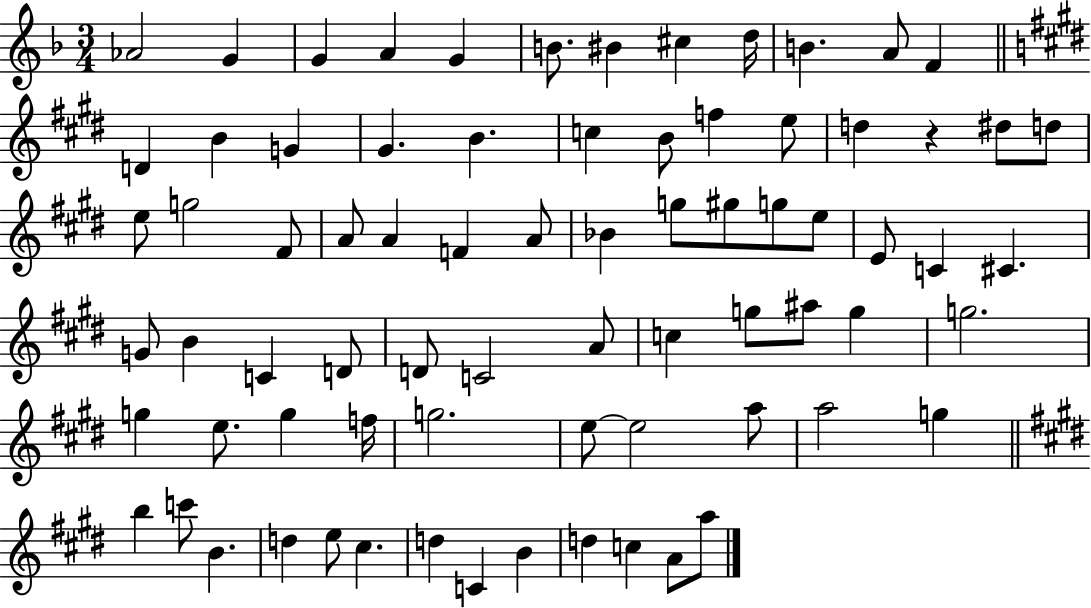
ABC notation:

X:1
T:
M:3/4
L:1/8
K:F
_A4 G2 | G2 A2 G2 | =B3/2 ^B2 ^c2 d/2 | =B3 A F2 ||
K:E
=D2 B2 =G2 | G3 B3 | =c2 B =f2 e | =d2 z2 ^d =d |
e =g4 F | A A2 =F2 A | _B2 =g ^g =g e | E =C2 ^C3 |
=G B2 =C2 =D | =D =C4 A | =c2 =g ^a =g2 | =g6 |
=g2 e3/2 =g2 =f/2 | =g6 | e- e4 a | a4 =g2 ||
K:E
b2 =c' B3 | =d2 e c3 | =d2 =C2 B2 | =d2 =c2 A a |]